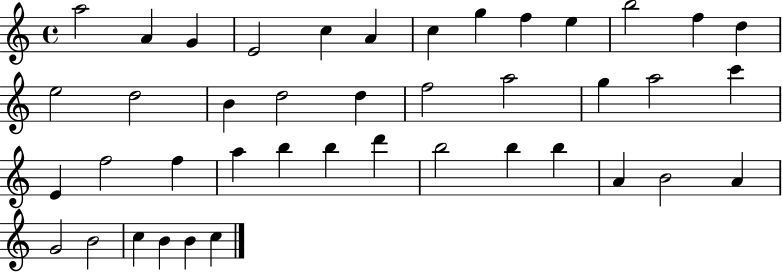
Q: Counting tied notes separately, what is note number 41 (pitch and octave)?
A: B4